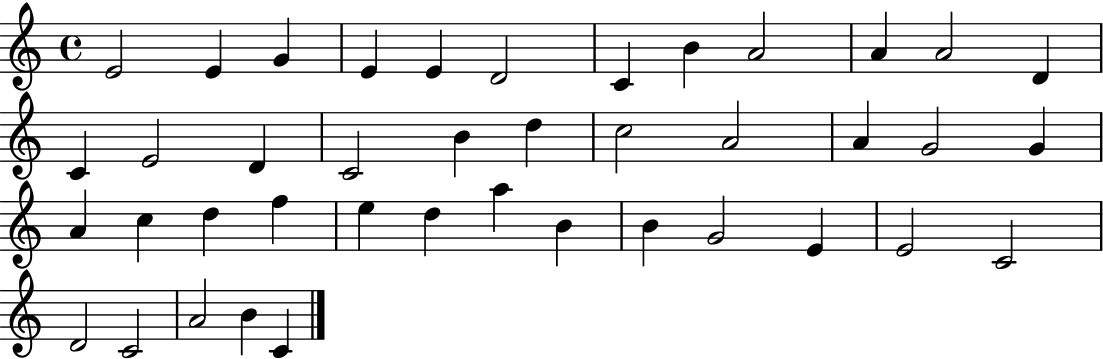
X:1
T:
M:C
L:1/8
K:C
E4 E2 G2 | E2 E2 D4 | C2 B2 A4 | A2 A4 D2 |
C2 E4 D2 | C4 B2 d2 | c4 A4 | A2 G4 G2 |
A2 c2 d2 f2 | e2 d2 a2 B2 | B2 G4 E2 | E4 C4 |
D4 C4 | A4 B2 C2 |]